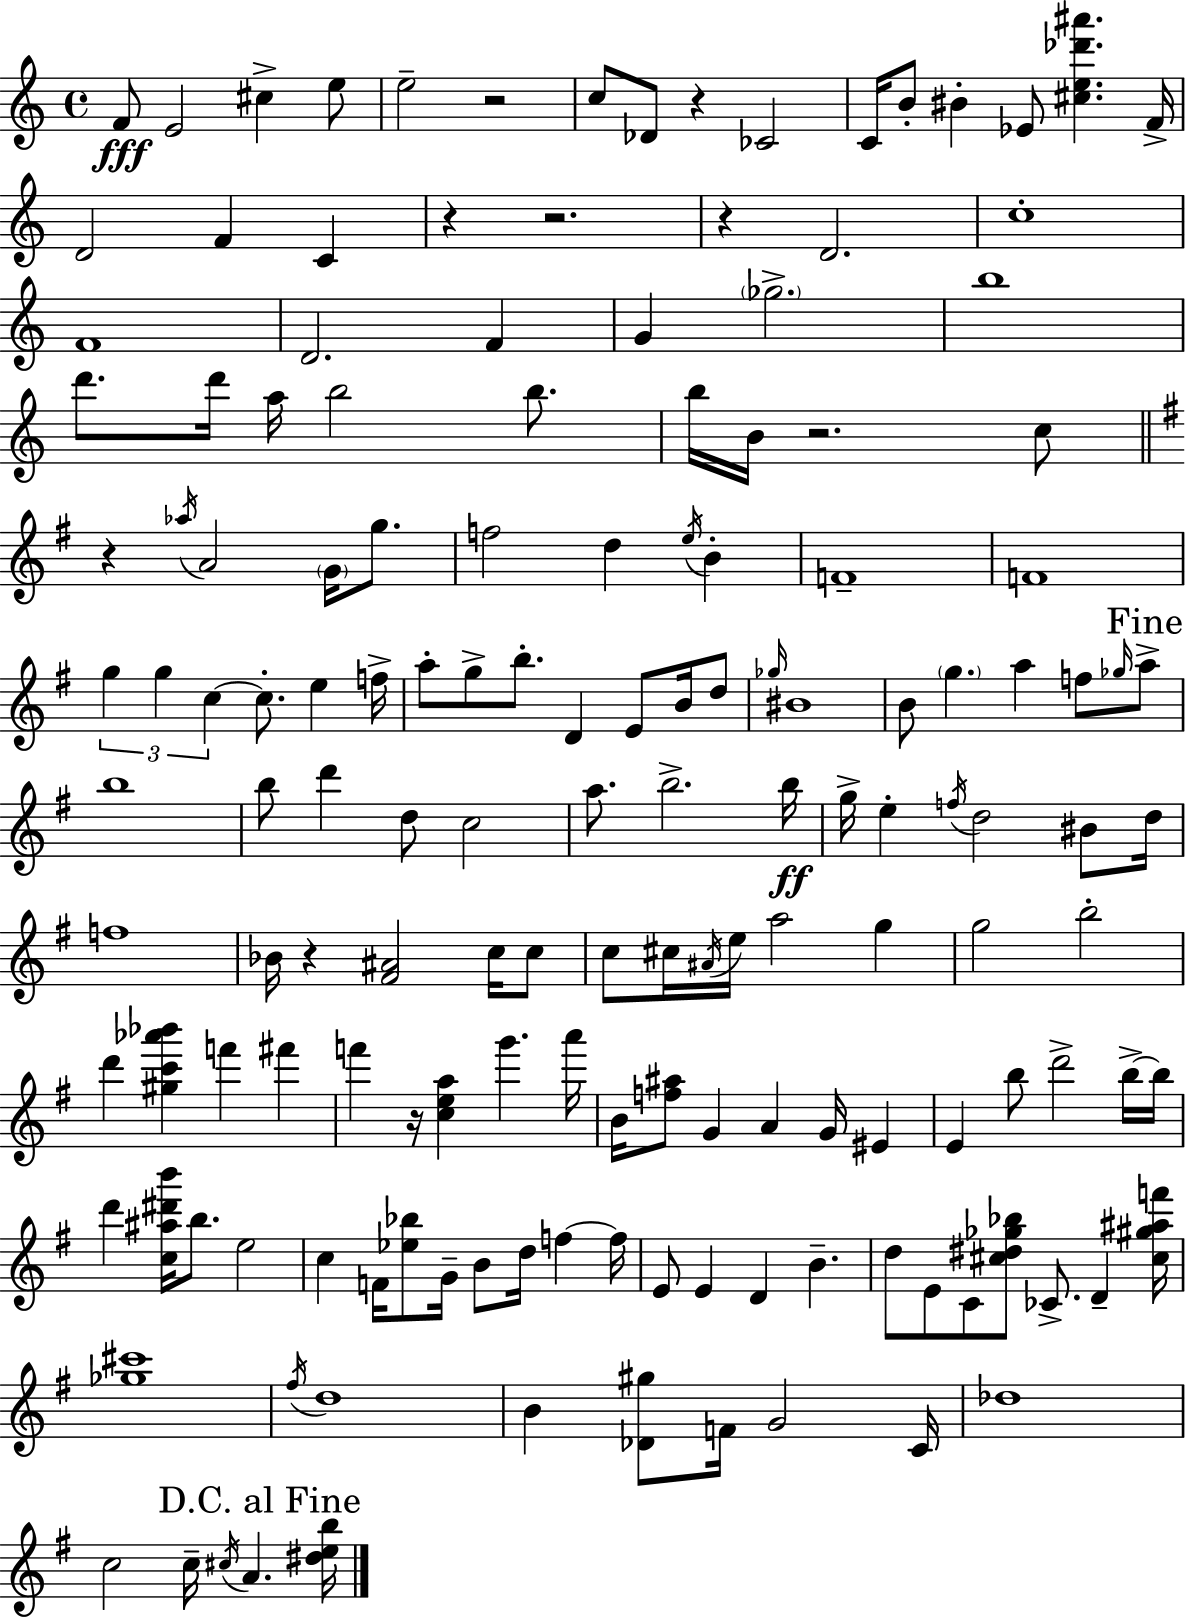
F4/e E4/h C#5/q E5/e E5/h R/h C5/e Db4/e R/q Cb4/h C4/s B4/e B#4/q Eb4/e [C#5,E5,Db6,A#6]/q. F4/s D4/h F4/q C4/q R/q R/h. R/q D4/h. C5/w F4/w D4/h. F4/q G4/q Gb5/h. B5/w D6/e. D6/s A5/s B5/h B5/e. B5/s B4/s R/h. C5/e R/q {Ab5/s} A4/h G4/s G5/e. F5/h D5/q {E5/s} B4/q F4/w F4/w 3(G5/q G5/q C5/q) C5/e. E5/q F5/s A5/e G5/e B5/e. D4/q E4/e B4/s D5/e {Gb5/s} B#4/w B4/e G5/q. A5/q F5/e {Gb5/s} A5/e B5/w B5/e D6/q D5/e C5/h A5/e. B5/h. B5/s G5/s E5/q {F5/s} D5/h B#4/e D5/s F5/w Bb4/s R/q [F#4,A#4]/h C5/s C5/e C5/e C#5/s {A#4/s} E5/s A5/h G5/q G5/h B5/h D6/q [G#5,C6,Ab6,Bb6]/q F6/q F#6/q F6/q R/s [C5,E5,A5]/q G6/q. A6/s B4/s [F5,A#5]/e G4/q A4/q G4/s E#4/q E4/q B5/e D6/h B5/s B5/s D6/q [C5,A#5,D#6,B6]/s B5/e. E5/h C5/q F4/s [Eb5,Bb5]/e G4/s B4/e D5/s F5/q F5/s E4/e E4/q D4/q B4/q. D5/e E4/e C4/e [C#5,D#5,Gb5,Bb5]/e Cb4/e. D4/q [C#5,G#5,A#5,F6]/s [Gb5,C#6]/w {F#5/s} D5/w B4/q [Db4,G#5]/e F4/s G4/h C4/s Db5/w C5/h C5/s {C#5/s} A4/q. [D#5,E5,B5]/s